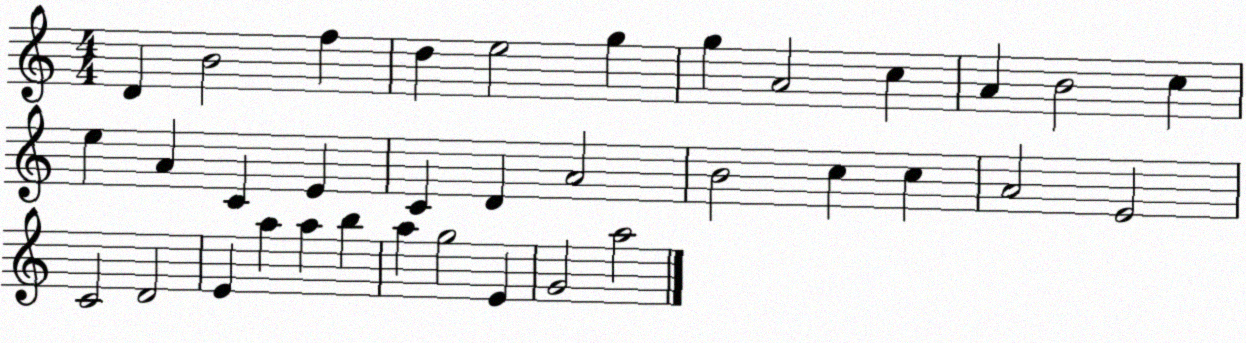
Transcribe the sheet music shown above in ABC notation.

X:1
T:
M:4/4
L:1/8
K:C
D2 B4 f2 | d2 e4 g2 | g2 A4 c2 | A2 B4 c2 |
e2 A2 C2 E2 | C2 D2 A4 | B4 c2 c2 | A4 E4 |
C4 D4 | E2 a2 a2 b2 | a2 g4 E2 | G4 a4 |]